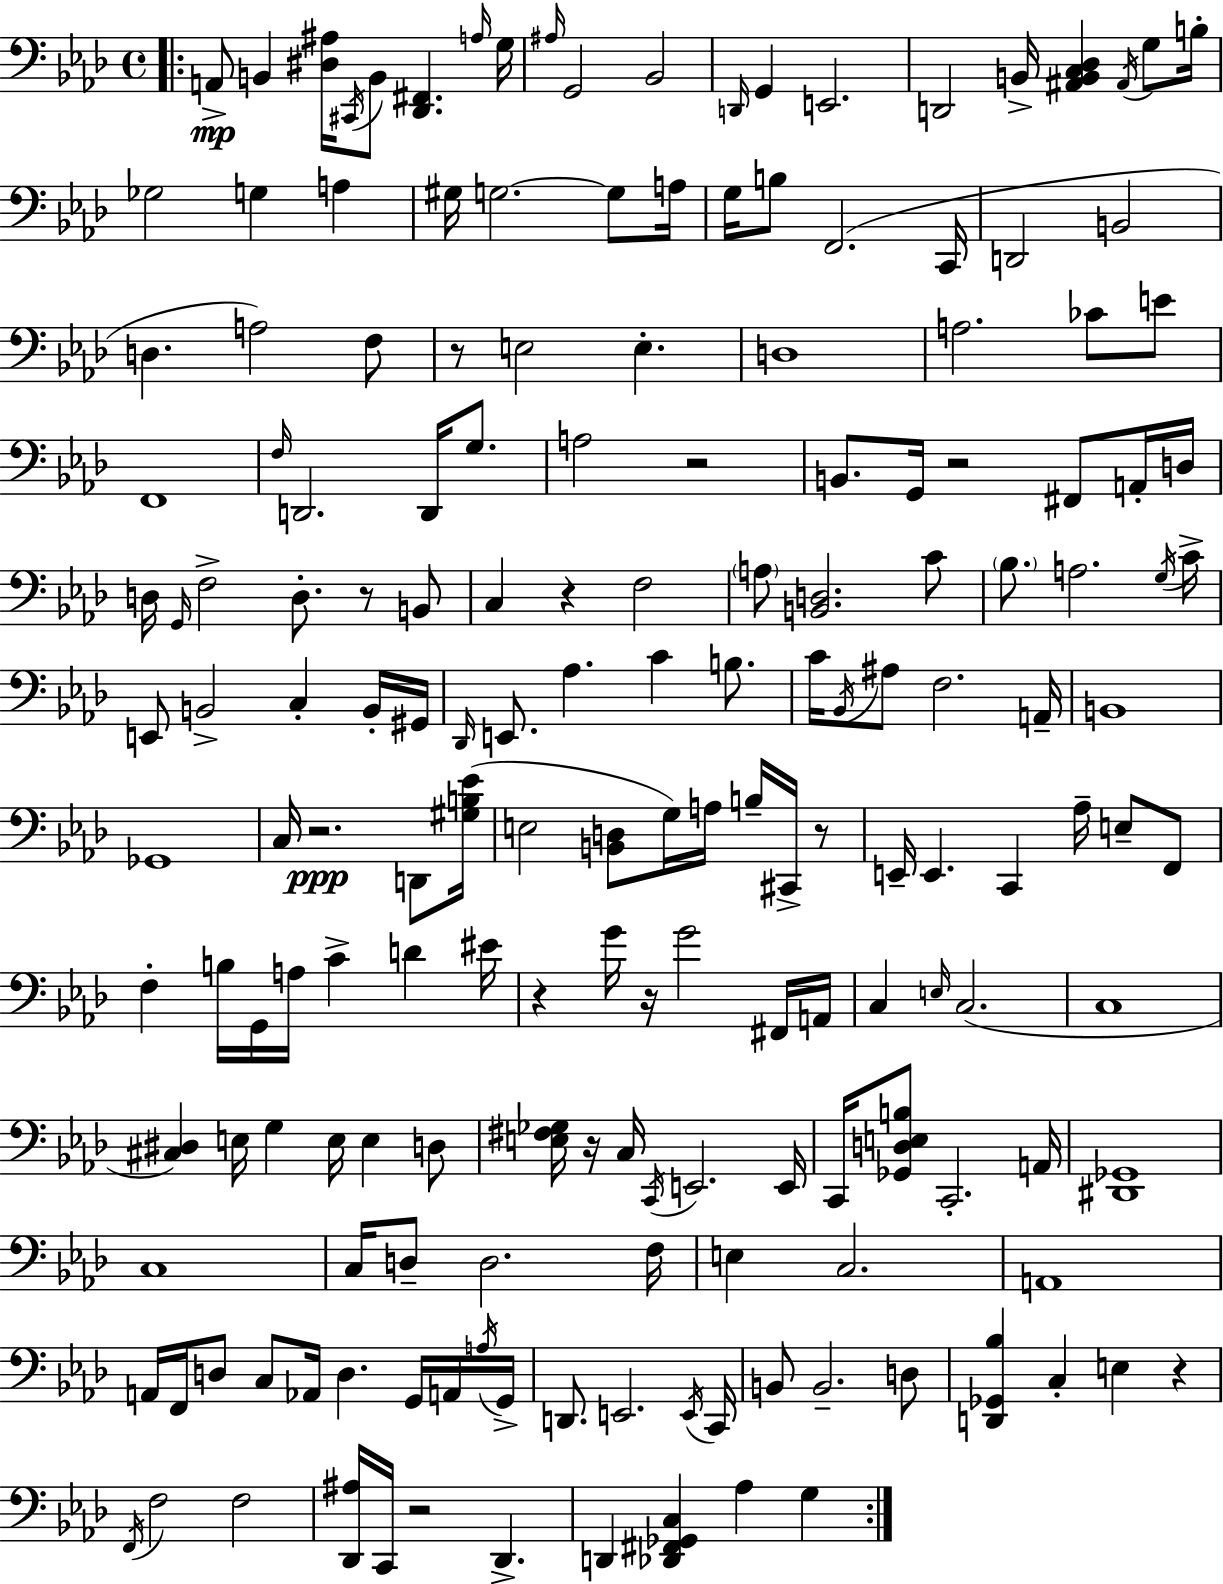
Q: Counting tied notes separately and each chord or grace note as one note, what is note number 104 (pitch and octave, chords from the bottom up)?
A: C4